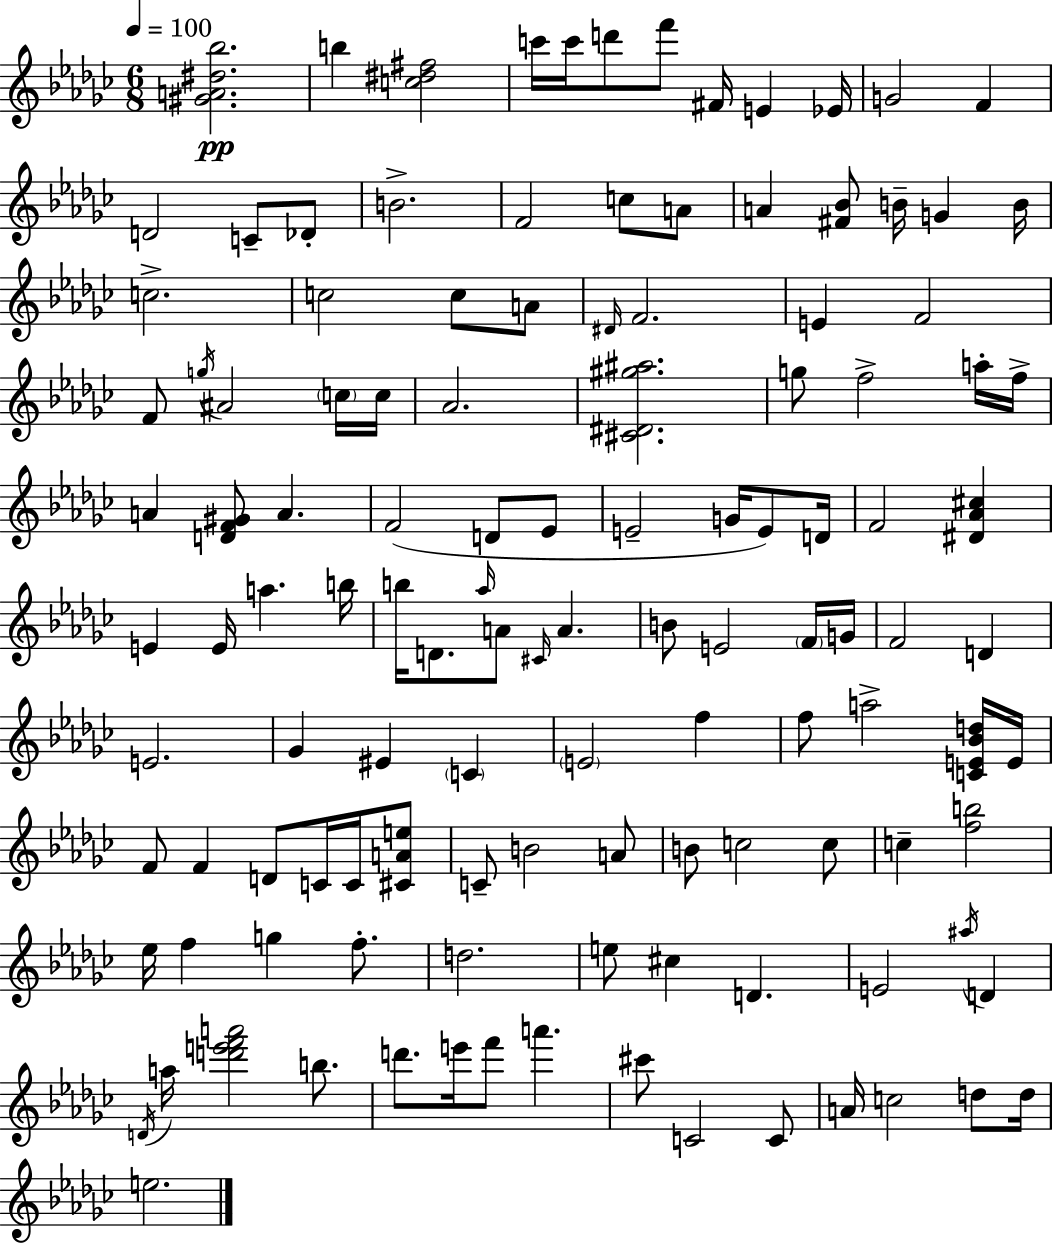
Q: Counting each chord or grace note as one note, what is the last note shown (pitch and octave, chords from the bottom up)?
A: E5